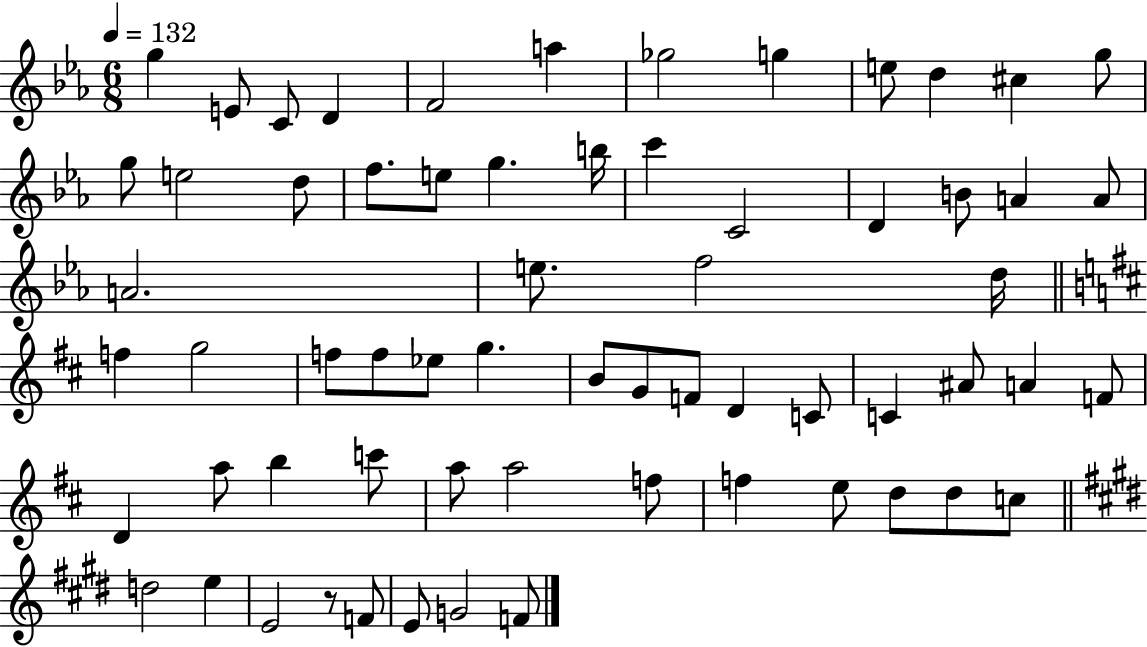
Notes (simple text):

G5/q E4/e C4/e D4/q F4/h A5/q Gb5/h G5/q E5/e D5/q C#5/q G5/e G5/e E5/h D5/e F5/e. E5/e G5/q. B5/s C6/q C4/h D4/q B4/e A4/q A4/e A4/h. E5/e. F5/h D5/s F5/q G5/h F5/e F5/e Eb5/e G5/q. B4/e G4/e F4/e D4/q C4/e C4/q A#4/e A4/q F4/e D4/q A5/e B5/q C6/e A5/e A5/h F5/e F5/q E5/e D5/e D5/e C5/e D5/h E5/q E4/h R/e F4/e E4/e G4/h F4/e